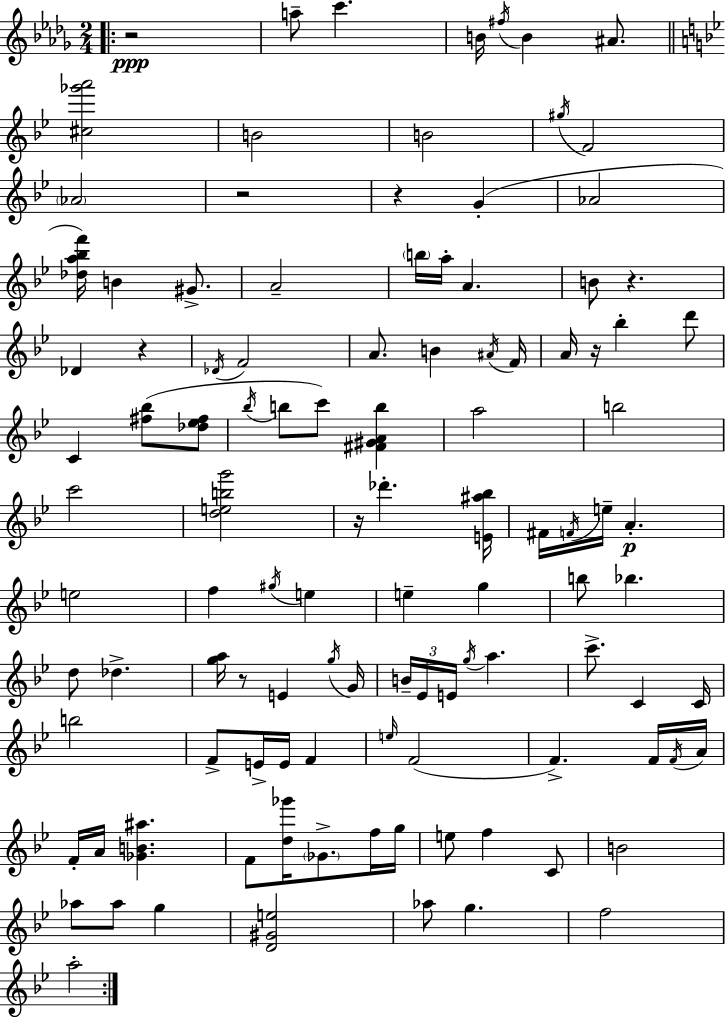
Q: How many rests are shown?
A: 8